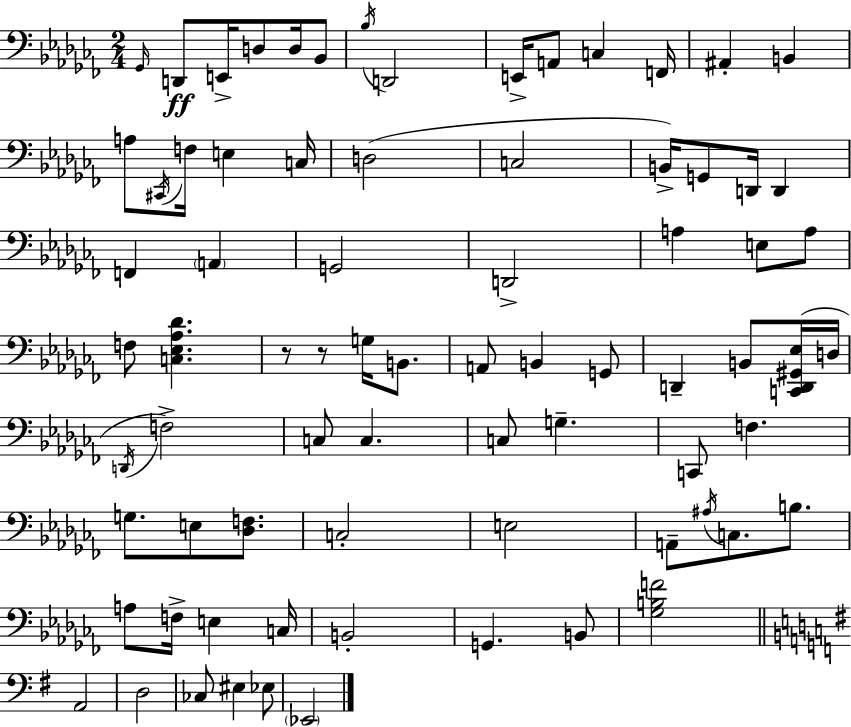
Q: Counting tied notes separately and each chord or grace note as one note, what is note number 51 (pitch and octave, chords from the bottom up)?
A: F3